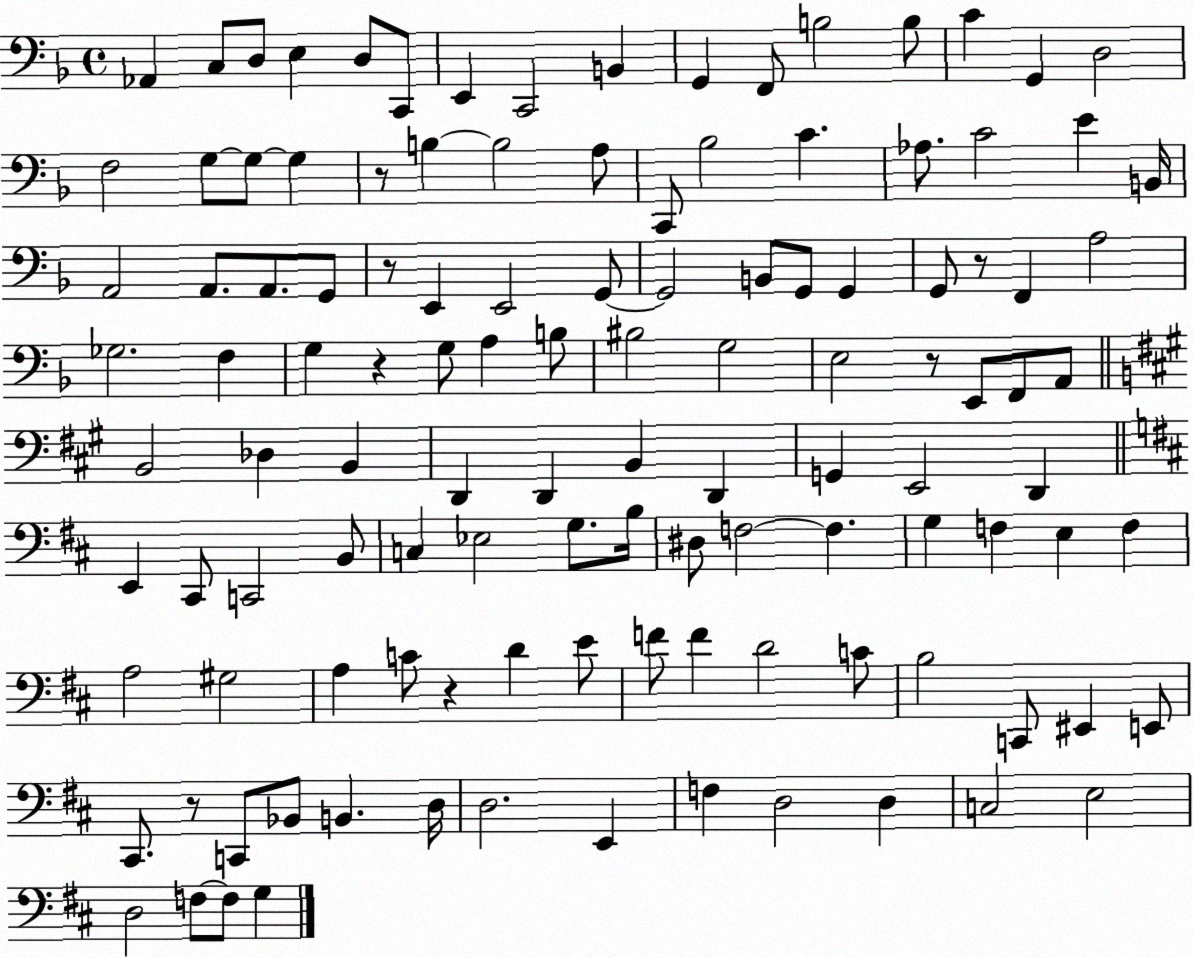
X:1
T:
M:C
L:1/8
K:F clef=bass
_A,,2 C, D, E,2 D, C,, | E,,2 C,,4 =B,,2 | G,,2 F,, =B,4 =B, | C2 G,,2 D,4 |
F,4 G,- G,- G,2 | z =B,2- =B,4 A, | C,, B,4 C3 | _A,3/2 C4 E2 =B,,/2 |
A,,4 A,,3/2 A,,3/2 G,, | z E,,2 E,,4 G,,- | G,,4 =B,, G,, G,,2 | G,, z F,,2 A,4 |
_G,6 F,2 | G,2 z2 G, A,2 =B, | ^B,4 G,4 | E,4 z E,, F,, A,, ||
K:A clef=bass
B,,4 _D,2 B,,2 | D,,2 D,,2 B,,2 D,,2 | =G,,2 E,,4 D,,2 ||
K:D clef=bass
E,,2 C,, =C,,4 B,, | =C,2 _E,4 G,3/2 B,/2 | ^D, =F,4- =F,3 | G,2 =F,2 E,2 =F,2 |
A,4 ^G,4 | A,2 =C z2 D2 E | =F =F2 D4 =C | B,4 =C,, ^E,,2 =E,, |
C,,3/2 z =C,, _B,, =B,,3 D,/2 | D,6 E,,2 | =F,2 D,4 D,2 | =C,4 E,4 |
D,4 =F,- =F, G,2 |]